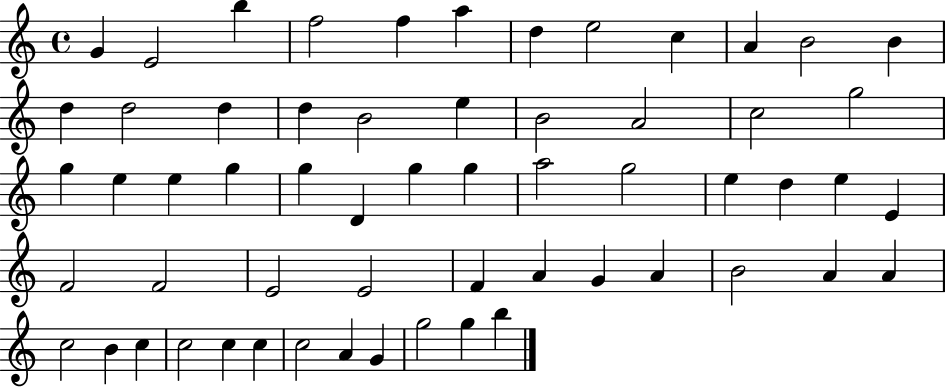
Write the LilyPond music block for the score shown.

{
  \clef treble
  \time 4/4
  \defaultTimeSignature
  \key c \major
  g'4 e'2 b''4 | f''2 f''4 a''4 | d''4 e''2 c''4 | a'4 b'2 b'4 | \break d''4 d''2 d''4 | d''4 b'2 e''4 | b'2 a'2 | c''2 g''2 | \break g''4 e''4 e''4 g''4 | g''4 d'4 g''4 g''4 | a''2 g''2 | e''4 d''4 e''4 e'4 | \break f'2 f'2 | e'2 e'2 | f'4 a'4 g'4 a'4 | b'2 a'4 a'4 | \break c''2 b'4 c''4 | c''2 c''4 c''4 | c''2 a'4 g'4 | g''2 g''4 b''4 | \break \bar "|."
}